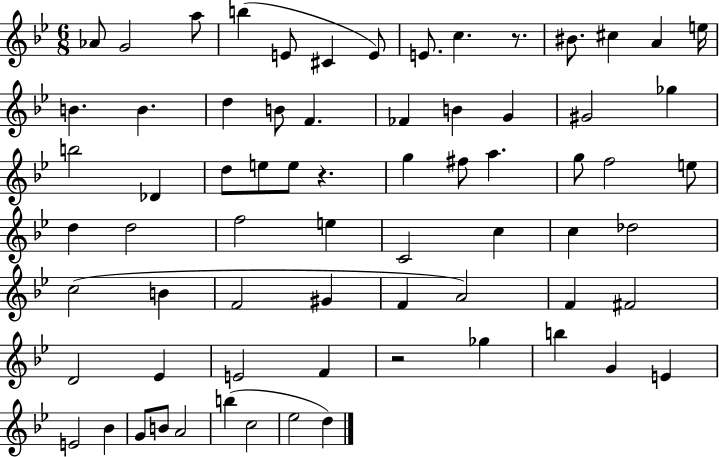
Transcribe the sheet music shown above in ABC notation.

X:1
T:
M:6/8
L:1/8
K:Bb
_A G4 =a | (=b2 =E ^C2 =E) | =E3/2 c3 z3/2 | ^B3/2 ^c2 A2 =e/2 |
=B3 =B3 | d2 =B F3 | _F2 =B2 G2 | ^G4 _g2 |
=b4 _D2 | d =e =e z3 | g2 ^f a3 | g f4 =e |
d2 d4 | f4 =e2 | C4 c2 | c2 _d4 |
(c4 =B2 | F4 ^G2 | F2 A4) | F2 ^F4 |
D4 E2 | =E4 F2 | z4 _g2 | =b2 G2 =E2 |
=E4 B2 | G =B A4 | (=b2 c4 | e4 d2) |]